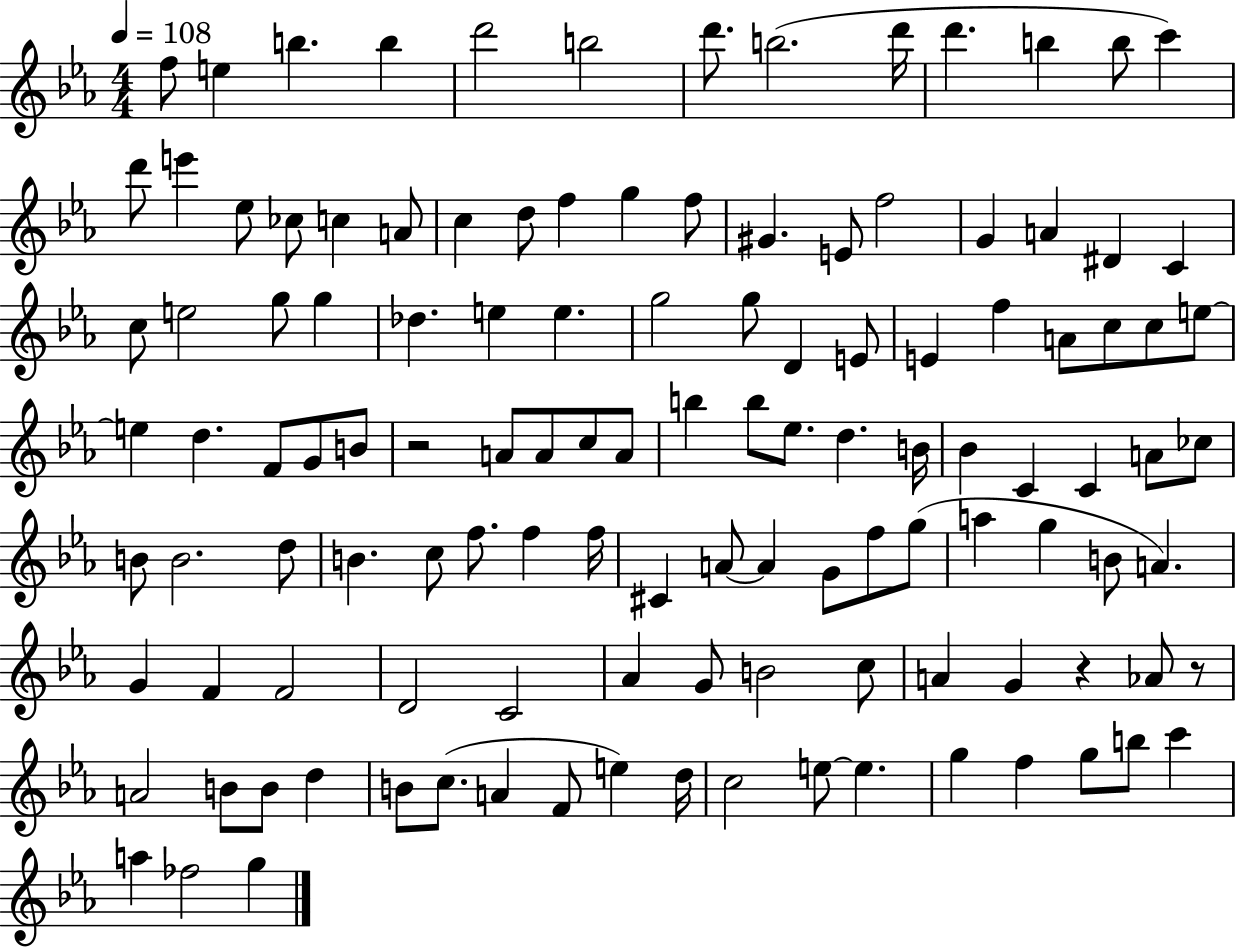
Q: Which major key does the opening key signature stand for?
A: Eb major